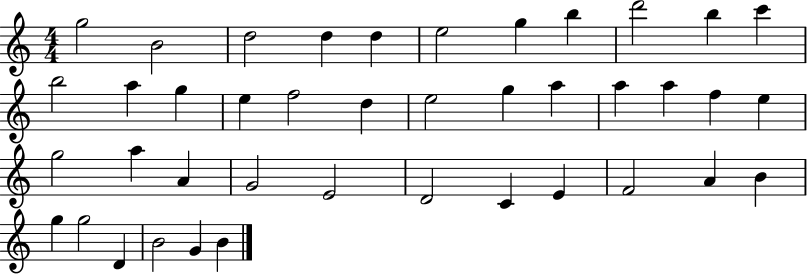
G5/h B4/h D5/h D5/q D5/q E5/h G5/q B5/q D6/h B5/q C6/q B5/h A5/q G5/q E5/q F5/h D5/q E5/h G5/q A5/q A5/q A5/q F5/q E5/q G5/h A5/q A4/q G4/h E4/h D4/h C4/q E4/q F4/h A4/q B4/q G5/q G5/h D4/q B4/h G4/q B4/q